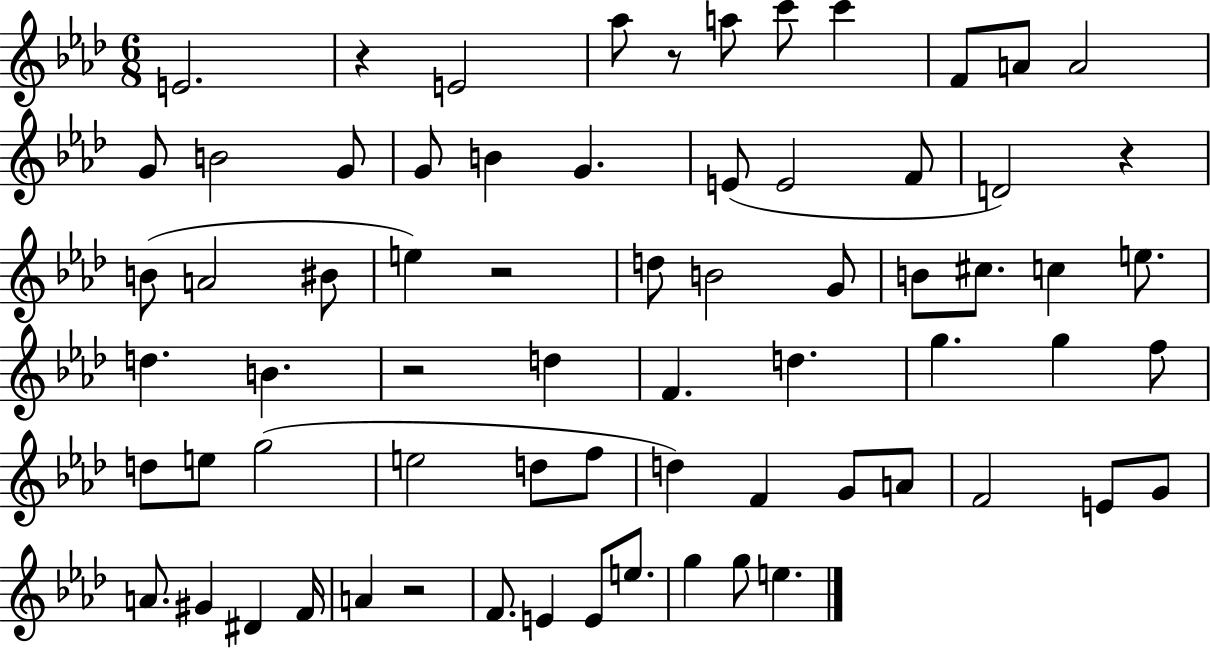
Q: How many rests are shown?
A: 6